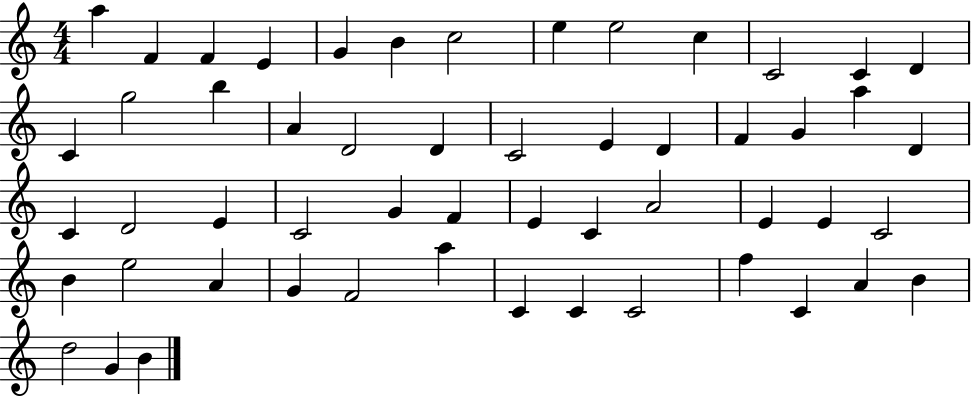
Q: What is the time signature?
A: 4/4